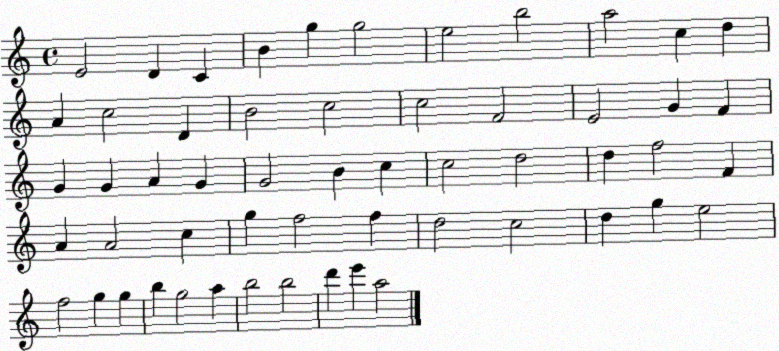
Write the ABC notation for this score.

X:1
T:
M:C
L:1/8
K:C
E4 D2 C2 | B2 g2 g4 | e4 b4 | a4 c2 d2 |
A2 c4 D2 | B4 c4 | c4 F4 | E4 G2 F2 |
G2 G2 A2 G2 | G4 B2 c2 | c4 d4 | d2 f4 F2 |
A2 A4 c2 | g2 f4 f2 | d4 c4 | d2 g2 e4 |
f4 g2 g2 | b2 g4 a2 | b4 b4 | d'2 e'2 a4 |]